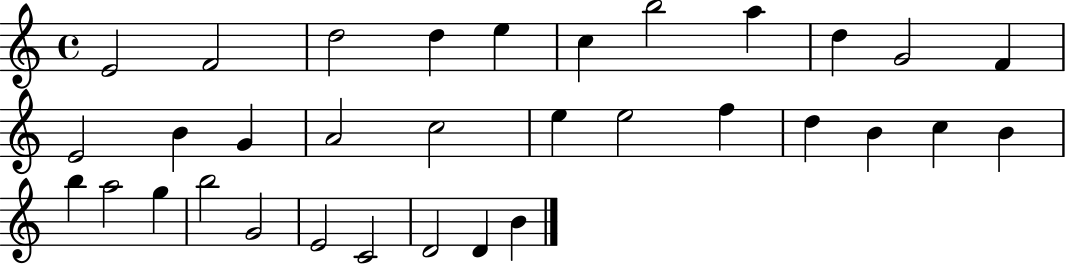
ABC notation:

X:1
T:
M:C
L:1/8
K:C
E4 F4 | d4 d2 e2 | c2 b4 a2 | d2 G4 F2 |
E4 B2 G2 | A4 c4 | e2 e4 f2 | d2 B2 c2 B2 |
b2 a4 g2 | b4 G4 | E4 C4 | D4 D2 B2 |]